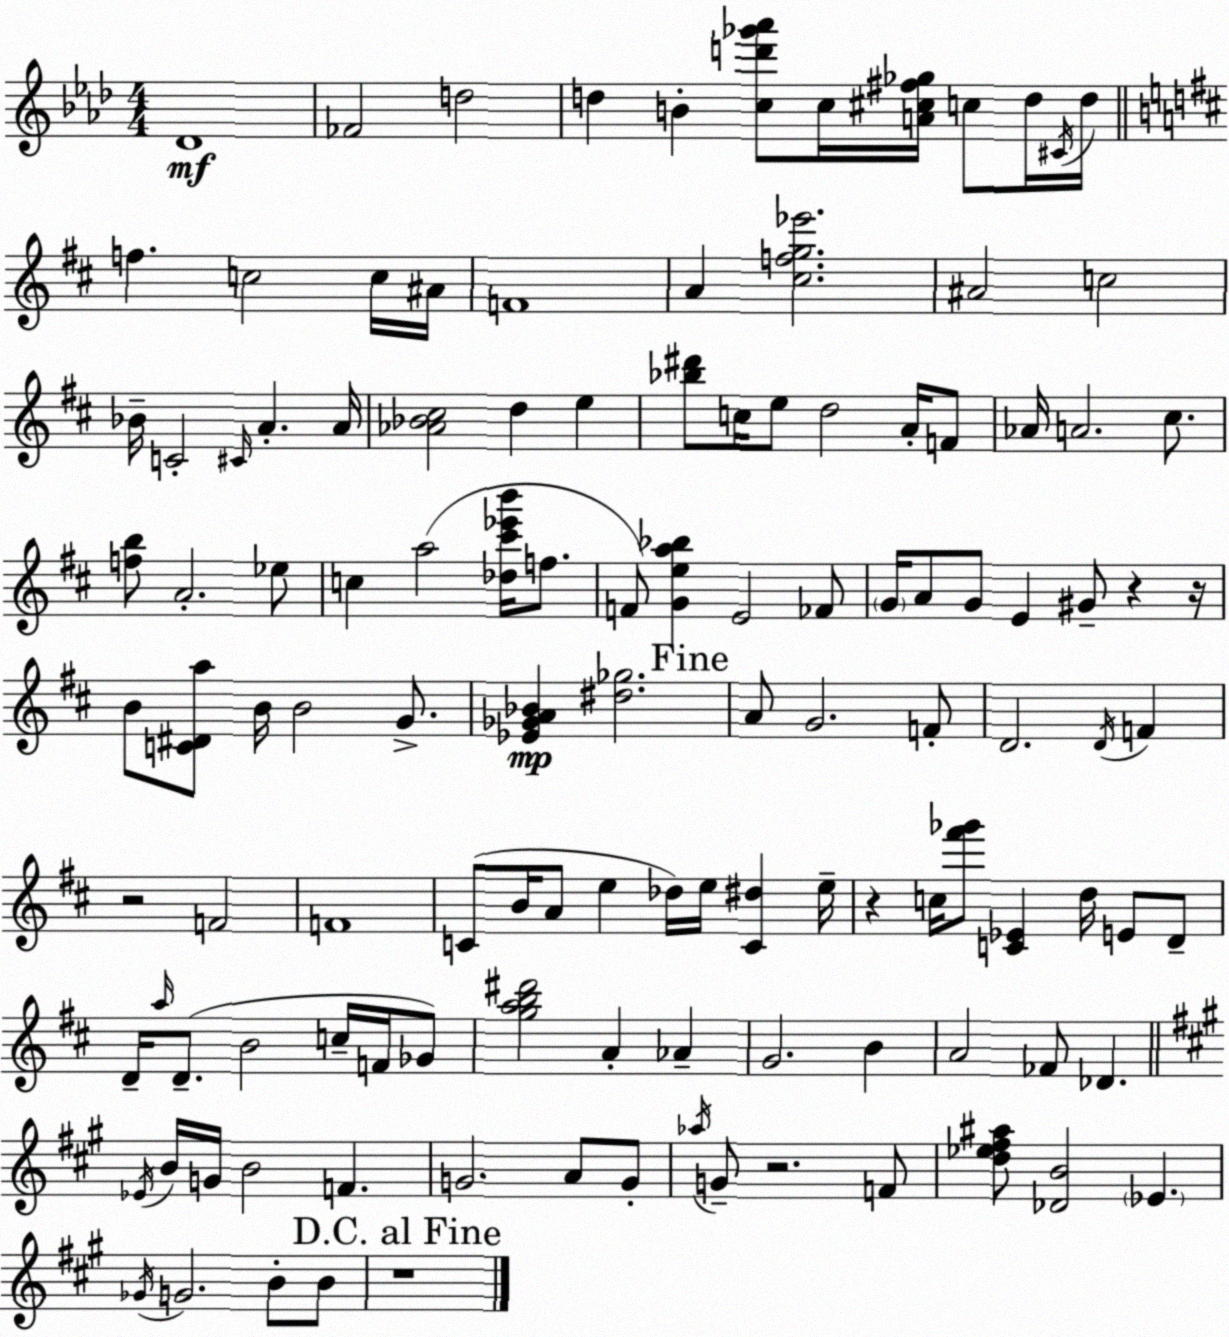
X:1
T:
M:4/4
L:1/8
K:Ab
!mf!D8 | _F4 =d4 | =d2 .=B2 [c=d'_g'a'] c/2 [=A^c^f_g]/2 =c =d/2 {/^C/2} =d/2 ||
K:Bm
=f3 =c4 =c/2 ^A/2 | =F8 | A2 [c=fg_e']6 | ^A4 =c4 |
!tenuto!_B/2 .=C4 {^C/2} .A3 A/2 | [_A_Bc]4 d2 e2 | [_b^d'] =c/2 e =d4 .A/2 =F | _A/2 =A6 c3/2 |
[=fb] .A6 _e | =c2 (a4 [_d^c'_e'b']/2 =f3/2 | =F) [Gea_b]2 E4 _F | G/2 A G E2 !tenuto!^G z2 z/2 |
B [=C^Da] B/2 B4 !accent!G3/2 | !mp![_E_GA_B]2 [^d_g]6 "^Fine"| A G6 .=F | D6 {/D/2} =F2 |
z4 =F4 | =F8 | (=C B/2 A e2 _d/2) e/2 [=C^d]2 !tenuto!e/2 | z2 =c/2 [f'_g'] [=C_E]2 d/2 =E !tenuto!D |
!tenuto!D/2 {a/2} (!tenuto!D3/2 B4 !tenuto!=c/2 =F/2 _G) | [gab^d']4 .A2 !tenuto!_A2 | G6 B2 | A4 _F _D3 ||
K:A
{/_E/2} B/2 =G/2 B4 =F3 | =G6 A .=G | {/_a/2} !tenuto!=G z6 =F | [d_ef^a] [_DB]4 _E3 |
{/_G/2} =G6 .B B | z8 "^D.C. al Fine"|]